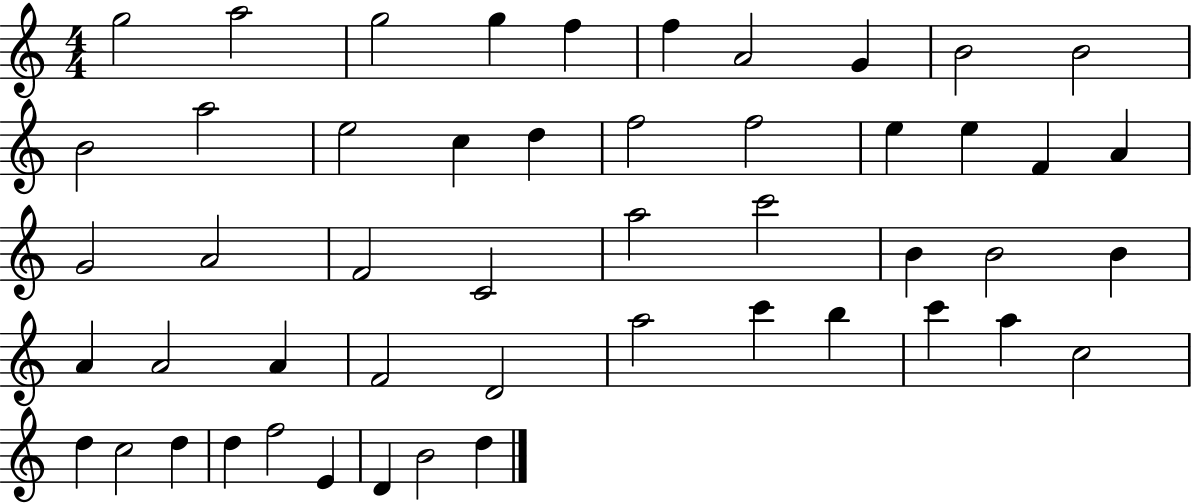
X:1
T:
M:4/4
L:1/8
K:C
g4 a4 | g4 g2 f2 | f2 A4 G2 | B4 B4 |
B4 a4 | e4 c2 d2 | f4 f4 | e2 e2 F2 A2 |
G4 A4 | F4 C4 | a4 c'4 | B2 B4 B2 |
A2 A4 A2 | F4 D4 | a4 c'2 b2 | c'2 a2 c4 |
d2 c4 d2 | d2 f4 E2 | D2 B4 d2 |]